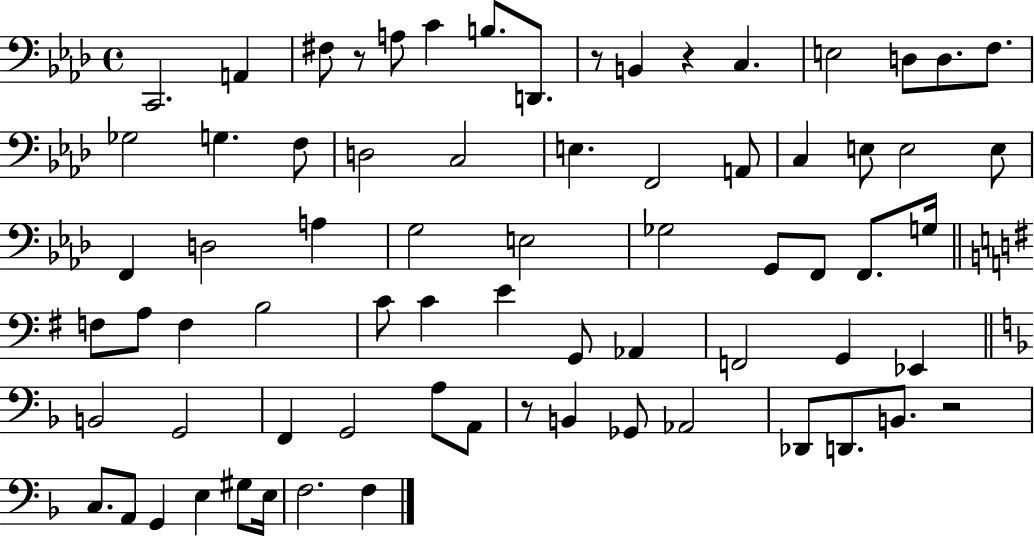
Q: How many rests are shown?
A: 5